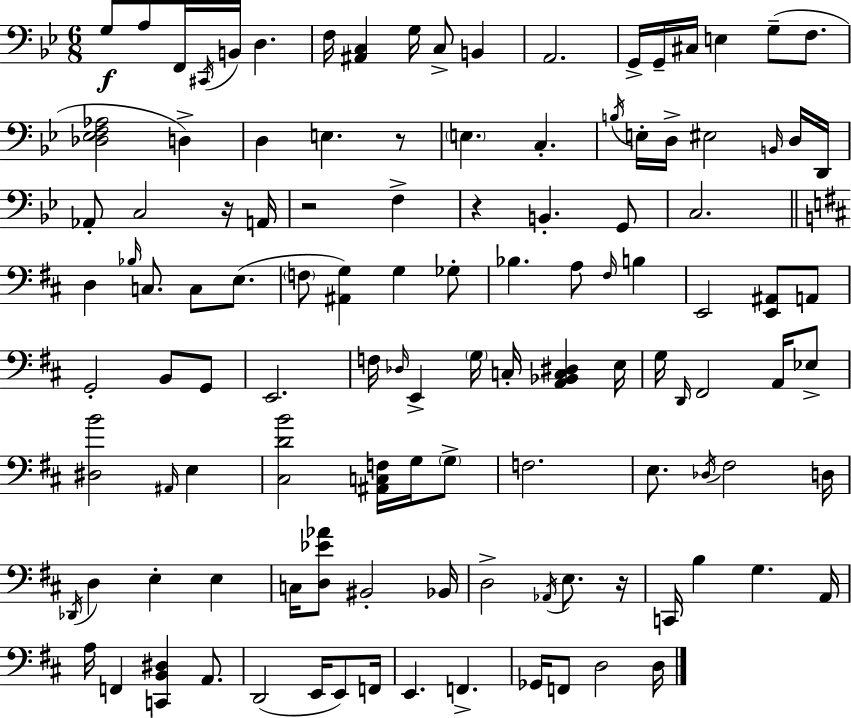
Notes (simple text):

G3/e A3/e F2/s {C#2/s} B2/s D3/q. F3/s [A#2,C3]/q G3/s C3/e B2/q A2/h. G2/s G2/s C#3/s E3/q G3/e F3/e. [Db3,Eb3,F3,Ab3]/h D3/q D3/q E3/q. R/e E3/q. C3/q. {B3/s} E3/s D3/s E#3/h {B2/s} D3/s D2/s Ab2/e C3/h R/s A2/s R/h F3/q R/q B2/q. G2/e C3/h. D3/q {Bb3/s} C3/e. C3/e E3/e. F3/e [A#2,G3]/q G3/q Gb3/e Bb3/q. A3/e {F#3/s} B3/q E2/h [E2,A#2]/e A2/e G2/h B2/e G2/e E2/h. F3/s {Db3/s} E2/q G3/s C3/s [A2,Bb2,C3,D#3]/q E3/s G3/s {D2/s} F#2/h A2/s Eb3/e [D#3,B4]/h {A#2/s} E3/q [C#3,D4,B4]/h [A#2,C3,F3]/s G3/s G3/e F3/h. E3/e. {Db3/s} F#3/h D3/s {Db2/s} D3/q E3/q E3/q C3/s [D3,Eb4,Ab4]/e B#2/h Bb2/s D3/h {Ab2/s} E3/e. R/s C2/s B3/q G3/q. A2/s A3/s F2/q [C2,B2,D#3]/q A2/e. D2/h E2/s E2/e F2/s E2/q. F2/q. Gb2/s F2/e D3/h D3/s